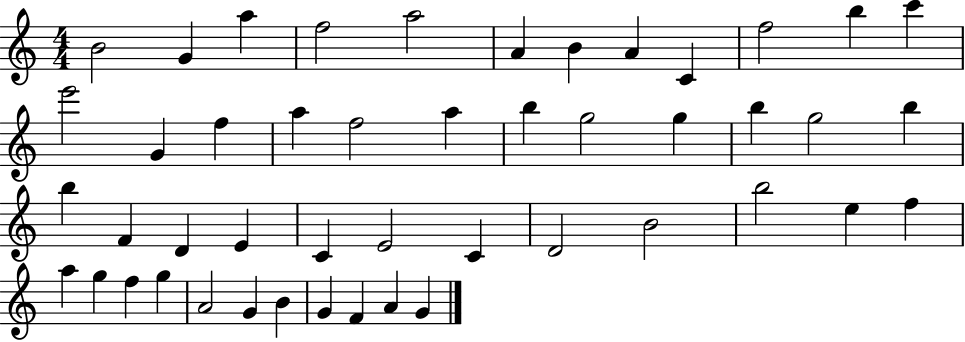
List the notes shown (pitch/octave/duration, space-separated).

B4/h G4/q A5/q F5/h A5/h A4/q B4/q A4/q C4/q F5/h B5/q C6/q E6/h G4/q F5/q A5/q F5/h A5/q B5/q G5/h G5/q B5/q G5/h B5/q B5/q F4/q D4/q E4/q C4/q E4/h C4/q D4/h B4/h B5/h E5/q F5/q A5/q G5/q F5/q G5/q A4/h G4/q B4/q G4/q F4/q A4/q G4/q